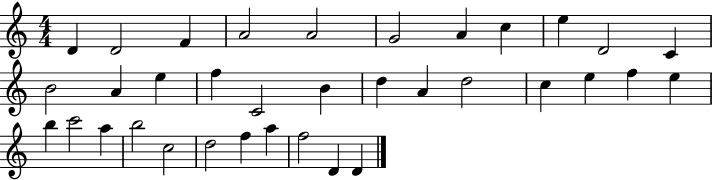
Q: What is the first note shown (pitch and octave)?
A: D4